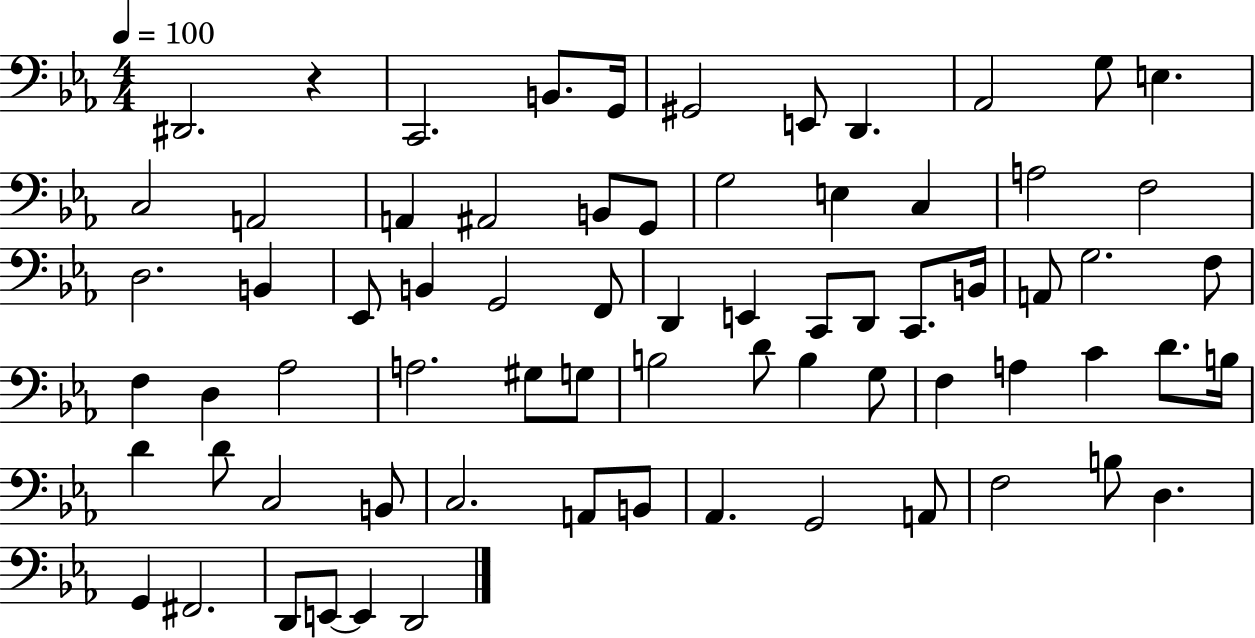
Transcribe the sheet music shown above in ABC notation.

X:1
T:
M:4/4
L:1/8
Q:1/4=100
K:Eb clef=bass
^D,,6 z2 | C,,6 =B,,3/2 G,,/2 | ^G,,4 =E,, D,,3 | A,,4 G, =E,3 |
C,4 =A,,4 | =A,,2 ^A,,4 =B,, G,, | G,4 =E,2 C,2 | =A,4 F,4 |
D,6 =B,,2 | E,, =B,,2 G,,4 F,, | D,,2 =E,,2 C,, D,, C,,3/2 =B,,/2 | =A,, G,6 F, |
F,2 D,2 A,4 | =A,6 ^G, =G, | =B,4 D =B,2 G, | F,2 =A,2 C2 D3/2 =B,/2 |
D2 D C,4 =B,, | C,6 =A,, =B,, | A,,3 G,,4 =A,, | F,4 =B, D,3 |
G,,2 ^F,,6 | D,, =E,,- =E,,2 D,,4 |]